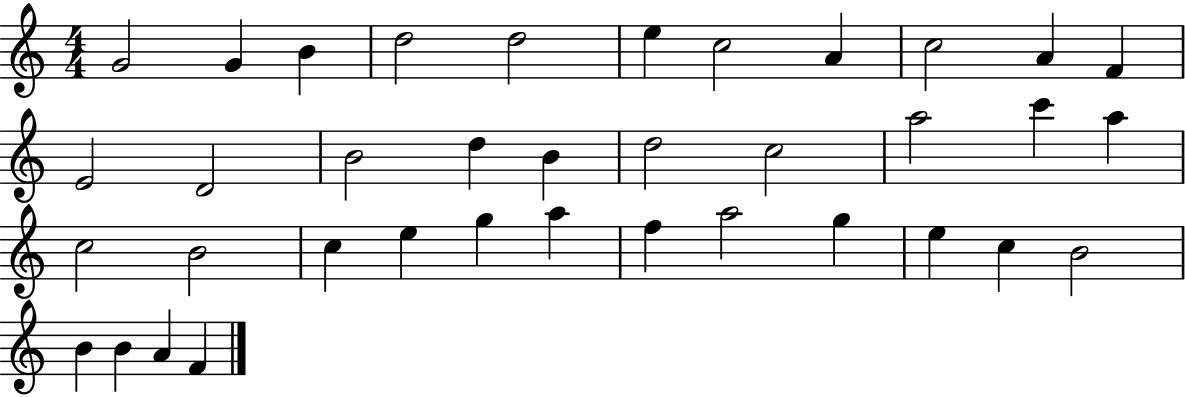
{
  \clef treble
  \numericTimeSignature
  \time 4/4
  \key c \major
  g'2 g'4 b'4 | d''2 d''2 | e''4 c''2 a'4 | c''2 a'4 f'4 | \break e'2 d'2 | b'2 d''4 b'4 | d''2 c''2 | a''2 c'''4 a''4 | \break c''2 b'2 | c''4 e''4 g''4 a''4 | f''4 a''2 g''4 | e''4 c''4 b'2 | \break b'4 b'4 a'4 f'4 | \bar "|."
}